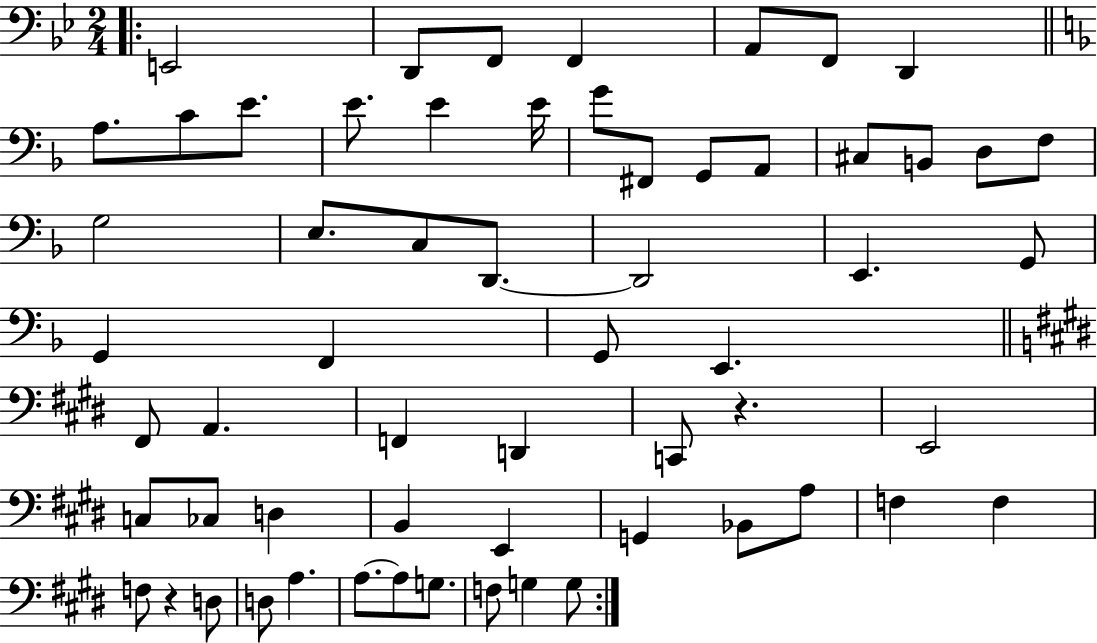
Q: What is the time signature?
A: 2/4